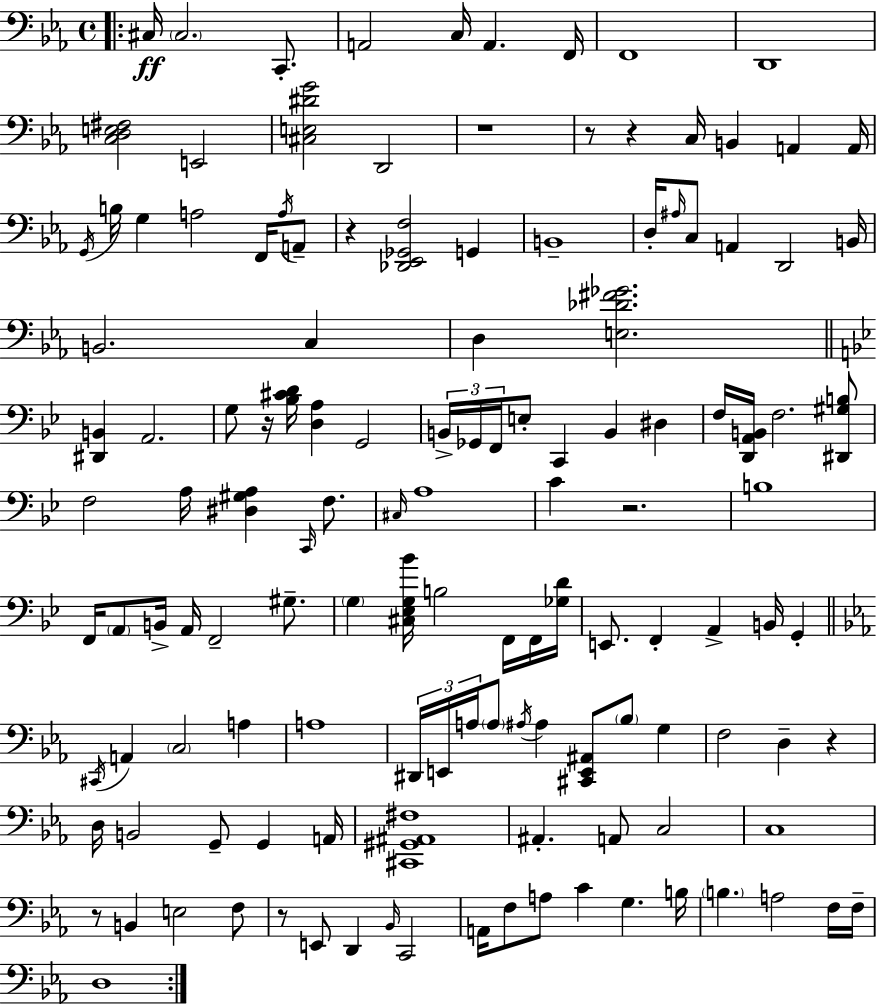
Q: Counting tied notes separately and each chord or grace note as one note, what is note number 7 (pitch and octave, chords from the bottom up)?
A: F2